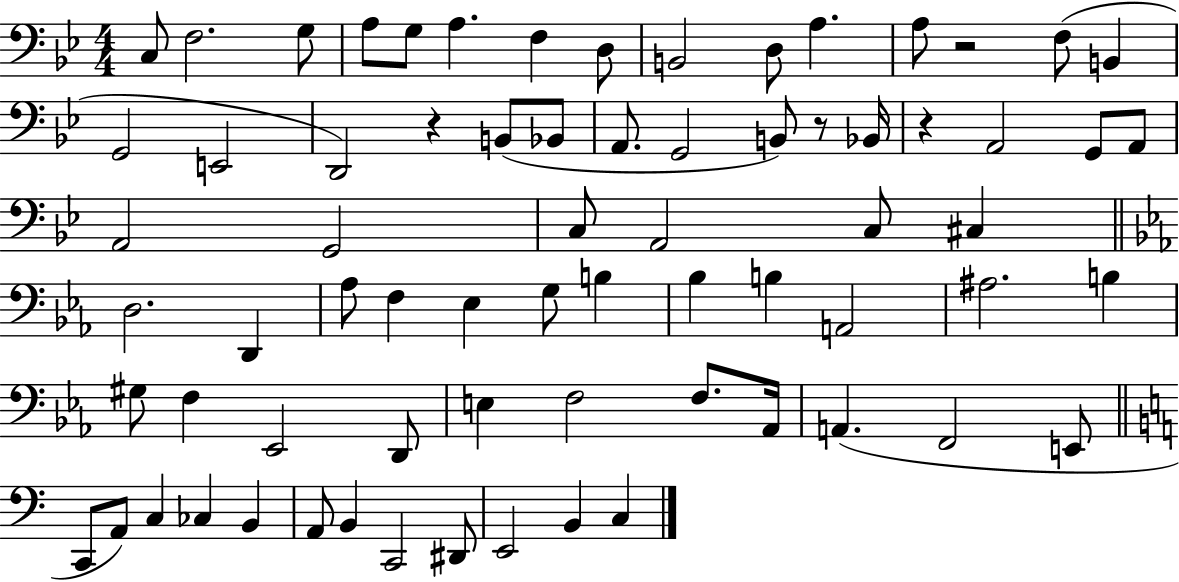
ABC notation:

X:1
T:
M:4/4
L:1/8
K:Bb clef=bass
C, F,6 G, | A, G, A,3 F,2 D, | =B,,4 D, A,3 | A, z4 (F, =B,,2 |
G,,4 =E,,4 | D,,4) z2 (=B,, _B,, | A,,3/2 G,,4 =B,,) z _B,,/2 | z2 A,,4 G,, A,, |
A,,4 G,,4 | C, A,,4 C, ^C,2 ||
K:Eb clef=bass
D,6 D,,2 | A, F,2 E,2 G, =B,2 | B,2 =B,2 =A,,4 | ^A,6 =B,2 |
^G, F,2 E,,4 D,, | =E,2 F,4 F,3/2 A,,/2 | (=A,,3 F,,4 =E,, ||
K:C clef=bass
C,, A,,) C,2 _C,2 B,,2 | A,, B,,2 C,,4 ^D,, | E,,4 B,,2 C,2 |]